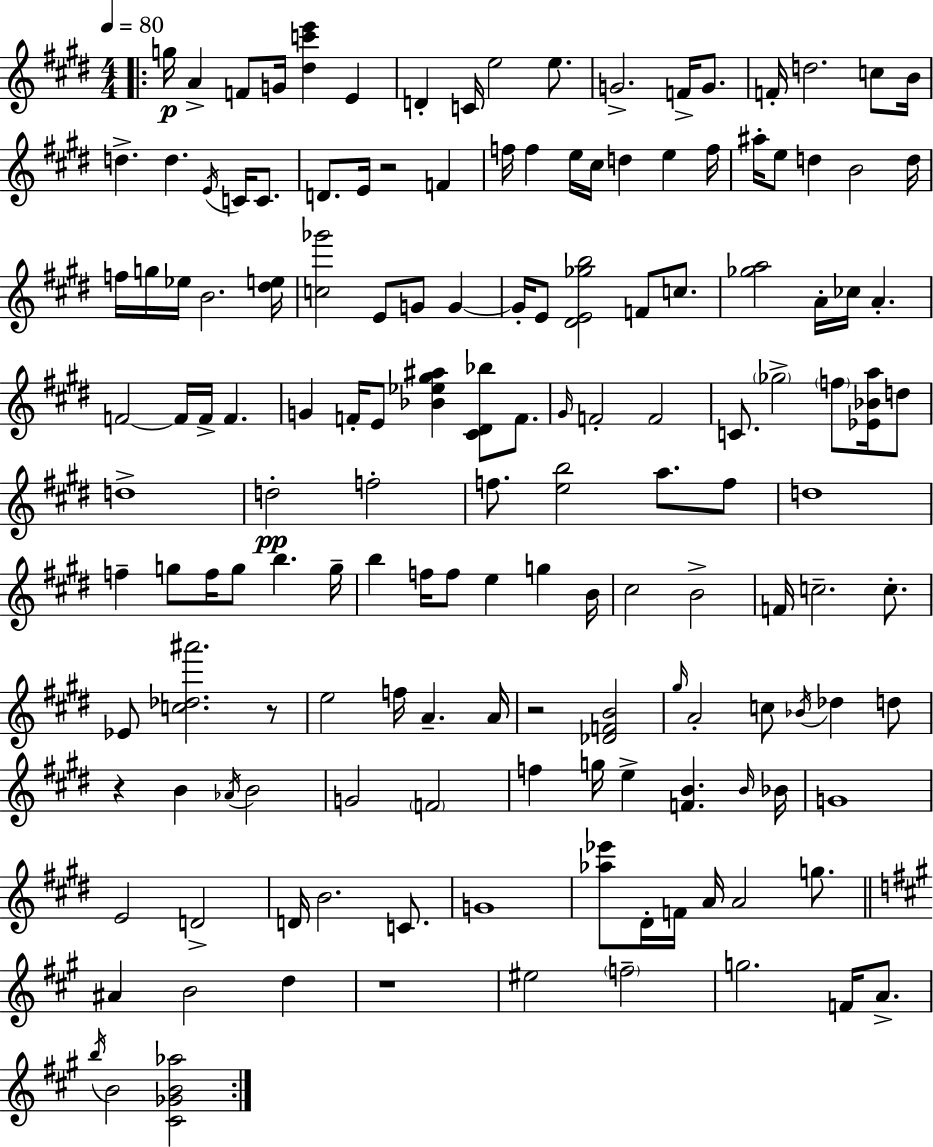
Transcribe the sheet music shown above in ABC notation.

X:1
T:
M:4/4
L:1/8
Q:1/4=80
K:E
|: !p!=g/2 !accent!A2 =F =G/2 [d=c'e']2 E2 | .=D2 =C/2 e4 e3/2 | !accent!=G6 !accent!=F/2 =G3/2 | .=F/2 =d6 =c B/2 |
!accent!=d3 =d3 {/E/2} =C/2 =C3/2 | =D3/2 E/2 z4 =F2 | =f/2 =f2 e/2 c/2 =d2 e2 =f/2 | .^a/2 e =d2 B4 =d/2 |
=f/2 =g/2 _e/2 B6 [d=e]/2 | [=c_g']4 E =G =G2- | .=G/2 E [DE_gb]4 =F =c3/2 | [_ga]4 .A/2 _c/2 .A3 |
=F4- =F/2 !accent!=F/2 =F3 | =G2 .=F/2 E [_B_e^g^a]2 [CD_b] =F3/2 | {G/2} .=F4 =F4 | =C3/2 !accent!_g4 =f [_E_Ba]/2 =d |
!accent!=d8 | !pp!.=d4 .=f4 | =f3/2 [eb]4 a3/2 =f | =d8 |
!tenuto!=f2 =g =f/2 =g b3 !tenuto!=g/2 | b2 =f/2 =f e2 =g2 B/2 | c4 !accent!B4 | =F/2 !tenuto!=c6 .=c3/2 |
_E [=c_d^a']6 z | e4 =f/2 !tenuto!A3 A/2 | z4 [_D=FB]4 | {g/2} .A4 =c {/_B/2} _d2 =d |
z2 B2 {/_A/2} B4 | =G4 =F4 | =f2 =g/2 !accent!e2 [=FB]3 {B/2} _B/2 | =G8 |
E4 !accent!=D4 | =D/2 B6 =C3/2 | =G8 | [_a_e'] .D/2 =F/2 =A/2 =A4 =g3/2 ||
K:A
^A2 B4 d2 | z8 | ^e4 !tenuto!=f4 | =g6 =F/2 !accent!A3/2 |
{/b/2} B4 [C_GB_a]4 :|